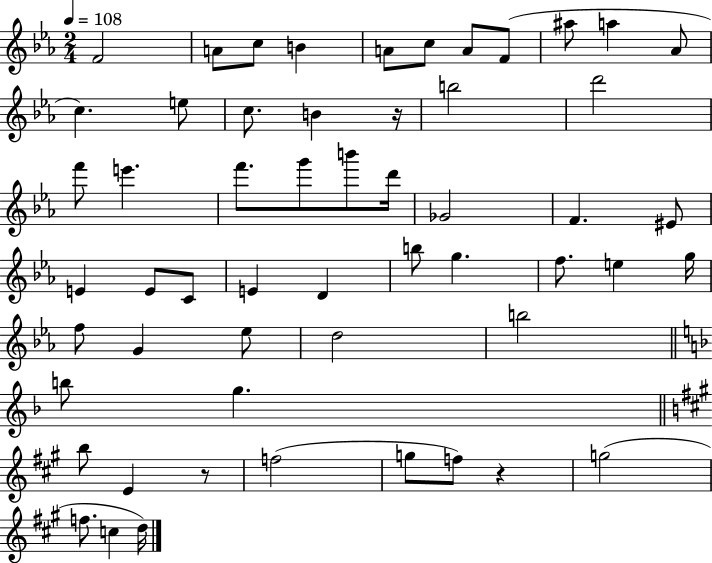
F4/h A4/e C5/e B4/q A4/e C5/e A4/e F4/e A#5/e A5/q Ab4/e C5/q. E5/e C5/e. B4/q R/s B5/h D6/h F6/e E6/q. F6/e. G6/e B6/e D6/s Gb4/h F4/q. E#4/e E4/q E4/e C4/e E4/q D4/q B5/e G5/q. F5/e. E5/q G5/s F5/e G4/q Eb5/e D5/h B5/h B5/e G5/q. B5/e E4/q R/e F5/h G5/e F5/e R/q G5/h F5/e. C5/q D5/s